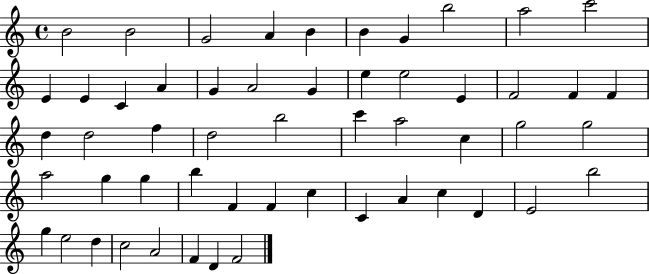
B4/h B4/h G4/h A4/q B4/q B4/q G4/q B5/h A5/h C6/h E4/q E4/q C4/q A4/q G4/q A4/h G4/q E5/q E5/h E4/q F4/h F4/q F4/q D5/q D5/h F5/q D5/h B5/h C6/q A5/h C5/q G5/h G5/h A5/h G5/q G5/q B5/q F4/q F4/q C5/q C4/q A4/q C5/q D4/q E4/h B5/h G5/q E5/h D5/q C5/h A4/h F4/q D4/q F4/h